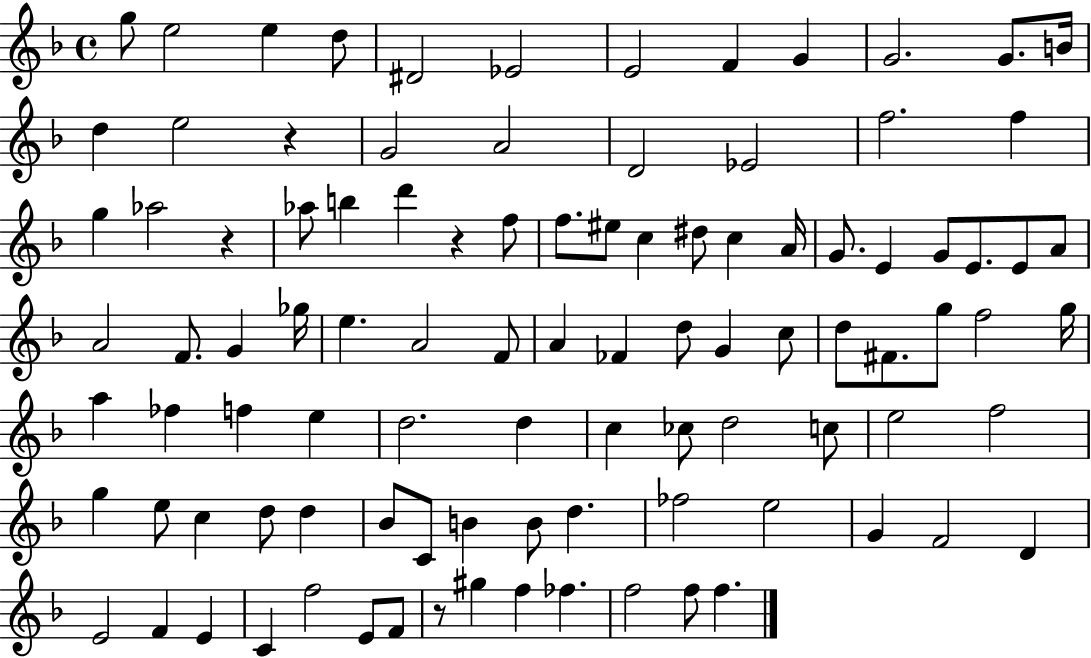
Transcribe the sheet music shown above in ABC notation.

X:1
T:
M:C
L:1/8
K:F
g e4 e2 d | ^D4 _E4 | E4 F2 G2 | G6 G3/2 =B/2 |
d2 e4 z2 | G4 A4 | D4 _E4 | f6 f2 |
g2 _a4 z2 | _a =b2 d'2 z2 f | f3/2 ^e c2 ^d c2 A/2 | G3/2 E2 G E3/2 E A |
A4 F3/2 G2 _g/2 | e3 A4 F | A2 _F2 d G2 c | d ^F3/2 g =f4 g/2 |
a2 _f2 =f2 e2 | d6 d2 | c2 _c d4 =c | e4 f4 |
g2 e c2 d d2 | B C =B2 =B d3 | _f4 e4 | G2 F4 D2 |
E4 F2 E2 | C2 f4 E F | z ^g2 f2 _f3 | f4 f f3 |]